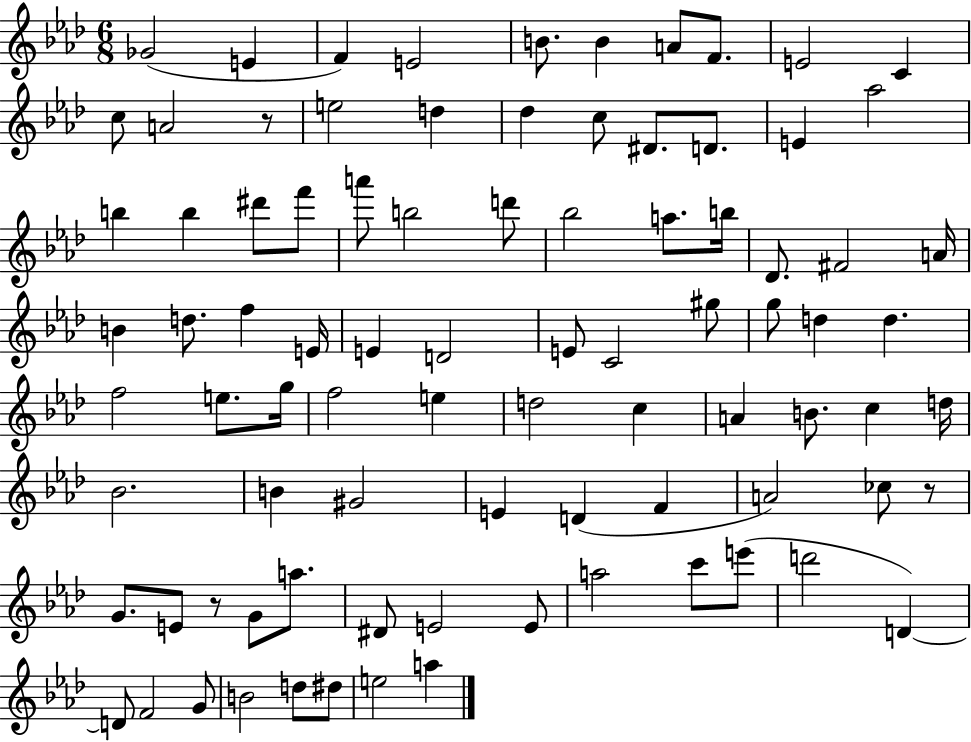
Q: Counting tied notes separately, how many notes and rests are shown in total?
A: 87